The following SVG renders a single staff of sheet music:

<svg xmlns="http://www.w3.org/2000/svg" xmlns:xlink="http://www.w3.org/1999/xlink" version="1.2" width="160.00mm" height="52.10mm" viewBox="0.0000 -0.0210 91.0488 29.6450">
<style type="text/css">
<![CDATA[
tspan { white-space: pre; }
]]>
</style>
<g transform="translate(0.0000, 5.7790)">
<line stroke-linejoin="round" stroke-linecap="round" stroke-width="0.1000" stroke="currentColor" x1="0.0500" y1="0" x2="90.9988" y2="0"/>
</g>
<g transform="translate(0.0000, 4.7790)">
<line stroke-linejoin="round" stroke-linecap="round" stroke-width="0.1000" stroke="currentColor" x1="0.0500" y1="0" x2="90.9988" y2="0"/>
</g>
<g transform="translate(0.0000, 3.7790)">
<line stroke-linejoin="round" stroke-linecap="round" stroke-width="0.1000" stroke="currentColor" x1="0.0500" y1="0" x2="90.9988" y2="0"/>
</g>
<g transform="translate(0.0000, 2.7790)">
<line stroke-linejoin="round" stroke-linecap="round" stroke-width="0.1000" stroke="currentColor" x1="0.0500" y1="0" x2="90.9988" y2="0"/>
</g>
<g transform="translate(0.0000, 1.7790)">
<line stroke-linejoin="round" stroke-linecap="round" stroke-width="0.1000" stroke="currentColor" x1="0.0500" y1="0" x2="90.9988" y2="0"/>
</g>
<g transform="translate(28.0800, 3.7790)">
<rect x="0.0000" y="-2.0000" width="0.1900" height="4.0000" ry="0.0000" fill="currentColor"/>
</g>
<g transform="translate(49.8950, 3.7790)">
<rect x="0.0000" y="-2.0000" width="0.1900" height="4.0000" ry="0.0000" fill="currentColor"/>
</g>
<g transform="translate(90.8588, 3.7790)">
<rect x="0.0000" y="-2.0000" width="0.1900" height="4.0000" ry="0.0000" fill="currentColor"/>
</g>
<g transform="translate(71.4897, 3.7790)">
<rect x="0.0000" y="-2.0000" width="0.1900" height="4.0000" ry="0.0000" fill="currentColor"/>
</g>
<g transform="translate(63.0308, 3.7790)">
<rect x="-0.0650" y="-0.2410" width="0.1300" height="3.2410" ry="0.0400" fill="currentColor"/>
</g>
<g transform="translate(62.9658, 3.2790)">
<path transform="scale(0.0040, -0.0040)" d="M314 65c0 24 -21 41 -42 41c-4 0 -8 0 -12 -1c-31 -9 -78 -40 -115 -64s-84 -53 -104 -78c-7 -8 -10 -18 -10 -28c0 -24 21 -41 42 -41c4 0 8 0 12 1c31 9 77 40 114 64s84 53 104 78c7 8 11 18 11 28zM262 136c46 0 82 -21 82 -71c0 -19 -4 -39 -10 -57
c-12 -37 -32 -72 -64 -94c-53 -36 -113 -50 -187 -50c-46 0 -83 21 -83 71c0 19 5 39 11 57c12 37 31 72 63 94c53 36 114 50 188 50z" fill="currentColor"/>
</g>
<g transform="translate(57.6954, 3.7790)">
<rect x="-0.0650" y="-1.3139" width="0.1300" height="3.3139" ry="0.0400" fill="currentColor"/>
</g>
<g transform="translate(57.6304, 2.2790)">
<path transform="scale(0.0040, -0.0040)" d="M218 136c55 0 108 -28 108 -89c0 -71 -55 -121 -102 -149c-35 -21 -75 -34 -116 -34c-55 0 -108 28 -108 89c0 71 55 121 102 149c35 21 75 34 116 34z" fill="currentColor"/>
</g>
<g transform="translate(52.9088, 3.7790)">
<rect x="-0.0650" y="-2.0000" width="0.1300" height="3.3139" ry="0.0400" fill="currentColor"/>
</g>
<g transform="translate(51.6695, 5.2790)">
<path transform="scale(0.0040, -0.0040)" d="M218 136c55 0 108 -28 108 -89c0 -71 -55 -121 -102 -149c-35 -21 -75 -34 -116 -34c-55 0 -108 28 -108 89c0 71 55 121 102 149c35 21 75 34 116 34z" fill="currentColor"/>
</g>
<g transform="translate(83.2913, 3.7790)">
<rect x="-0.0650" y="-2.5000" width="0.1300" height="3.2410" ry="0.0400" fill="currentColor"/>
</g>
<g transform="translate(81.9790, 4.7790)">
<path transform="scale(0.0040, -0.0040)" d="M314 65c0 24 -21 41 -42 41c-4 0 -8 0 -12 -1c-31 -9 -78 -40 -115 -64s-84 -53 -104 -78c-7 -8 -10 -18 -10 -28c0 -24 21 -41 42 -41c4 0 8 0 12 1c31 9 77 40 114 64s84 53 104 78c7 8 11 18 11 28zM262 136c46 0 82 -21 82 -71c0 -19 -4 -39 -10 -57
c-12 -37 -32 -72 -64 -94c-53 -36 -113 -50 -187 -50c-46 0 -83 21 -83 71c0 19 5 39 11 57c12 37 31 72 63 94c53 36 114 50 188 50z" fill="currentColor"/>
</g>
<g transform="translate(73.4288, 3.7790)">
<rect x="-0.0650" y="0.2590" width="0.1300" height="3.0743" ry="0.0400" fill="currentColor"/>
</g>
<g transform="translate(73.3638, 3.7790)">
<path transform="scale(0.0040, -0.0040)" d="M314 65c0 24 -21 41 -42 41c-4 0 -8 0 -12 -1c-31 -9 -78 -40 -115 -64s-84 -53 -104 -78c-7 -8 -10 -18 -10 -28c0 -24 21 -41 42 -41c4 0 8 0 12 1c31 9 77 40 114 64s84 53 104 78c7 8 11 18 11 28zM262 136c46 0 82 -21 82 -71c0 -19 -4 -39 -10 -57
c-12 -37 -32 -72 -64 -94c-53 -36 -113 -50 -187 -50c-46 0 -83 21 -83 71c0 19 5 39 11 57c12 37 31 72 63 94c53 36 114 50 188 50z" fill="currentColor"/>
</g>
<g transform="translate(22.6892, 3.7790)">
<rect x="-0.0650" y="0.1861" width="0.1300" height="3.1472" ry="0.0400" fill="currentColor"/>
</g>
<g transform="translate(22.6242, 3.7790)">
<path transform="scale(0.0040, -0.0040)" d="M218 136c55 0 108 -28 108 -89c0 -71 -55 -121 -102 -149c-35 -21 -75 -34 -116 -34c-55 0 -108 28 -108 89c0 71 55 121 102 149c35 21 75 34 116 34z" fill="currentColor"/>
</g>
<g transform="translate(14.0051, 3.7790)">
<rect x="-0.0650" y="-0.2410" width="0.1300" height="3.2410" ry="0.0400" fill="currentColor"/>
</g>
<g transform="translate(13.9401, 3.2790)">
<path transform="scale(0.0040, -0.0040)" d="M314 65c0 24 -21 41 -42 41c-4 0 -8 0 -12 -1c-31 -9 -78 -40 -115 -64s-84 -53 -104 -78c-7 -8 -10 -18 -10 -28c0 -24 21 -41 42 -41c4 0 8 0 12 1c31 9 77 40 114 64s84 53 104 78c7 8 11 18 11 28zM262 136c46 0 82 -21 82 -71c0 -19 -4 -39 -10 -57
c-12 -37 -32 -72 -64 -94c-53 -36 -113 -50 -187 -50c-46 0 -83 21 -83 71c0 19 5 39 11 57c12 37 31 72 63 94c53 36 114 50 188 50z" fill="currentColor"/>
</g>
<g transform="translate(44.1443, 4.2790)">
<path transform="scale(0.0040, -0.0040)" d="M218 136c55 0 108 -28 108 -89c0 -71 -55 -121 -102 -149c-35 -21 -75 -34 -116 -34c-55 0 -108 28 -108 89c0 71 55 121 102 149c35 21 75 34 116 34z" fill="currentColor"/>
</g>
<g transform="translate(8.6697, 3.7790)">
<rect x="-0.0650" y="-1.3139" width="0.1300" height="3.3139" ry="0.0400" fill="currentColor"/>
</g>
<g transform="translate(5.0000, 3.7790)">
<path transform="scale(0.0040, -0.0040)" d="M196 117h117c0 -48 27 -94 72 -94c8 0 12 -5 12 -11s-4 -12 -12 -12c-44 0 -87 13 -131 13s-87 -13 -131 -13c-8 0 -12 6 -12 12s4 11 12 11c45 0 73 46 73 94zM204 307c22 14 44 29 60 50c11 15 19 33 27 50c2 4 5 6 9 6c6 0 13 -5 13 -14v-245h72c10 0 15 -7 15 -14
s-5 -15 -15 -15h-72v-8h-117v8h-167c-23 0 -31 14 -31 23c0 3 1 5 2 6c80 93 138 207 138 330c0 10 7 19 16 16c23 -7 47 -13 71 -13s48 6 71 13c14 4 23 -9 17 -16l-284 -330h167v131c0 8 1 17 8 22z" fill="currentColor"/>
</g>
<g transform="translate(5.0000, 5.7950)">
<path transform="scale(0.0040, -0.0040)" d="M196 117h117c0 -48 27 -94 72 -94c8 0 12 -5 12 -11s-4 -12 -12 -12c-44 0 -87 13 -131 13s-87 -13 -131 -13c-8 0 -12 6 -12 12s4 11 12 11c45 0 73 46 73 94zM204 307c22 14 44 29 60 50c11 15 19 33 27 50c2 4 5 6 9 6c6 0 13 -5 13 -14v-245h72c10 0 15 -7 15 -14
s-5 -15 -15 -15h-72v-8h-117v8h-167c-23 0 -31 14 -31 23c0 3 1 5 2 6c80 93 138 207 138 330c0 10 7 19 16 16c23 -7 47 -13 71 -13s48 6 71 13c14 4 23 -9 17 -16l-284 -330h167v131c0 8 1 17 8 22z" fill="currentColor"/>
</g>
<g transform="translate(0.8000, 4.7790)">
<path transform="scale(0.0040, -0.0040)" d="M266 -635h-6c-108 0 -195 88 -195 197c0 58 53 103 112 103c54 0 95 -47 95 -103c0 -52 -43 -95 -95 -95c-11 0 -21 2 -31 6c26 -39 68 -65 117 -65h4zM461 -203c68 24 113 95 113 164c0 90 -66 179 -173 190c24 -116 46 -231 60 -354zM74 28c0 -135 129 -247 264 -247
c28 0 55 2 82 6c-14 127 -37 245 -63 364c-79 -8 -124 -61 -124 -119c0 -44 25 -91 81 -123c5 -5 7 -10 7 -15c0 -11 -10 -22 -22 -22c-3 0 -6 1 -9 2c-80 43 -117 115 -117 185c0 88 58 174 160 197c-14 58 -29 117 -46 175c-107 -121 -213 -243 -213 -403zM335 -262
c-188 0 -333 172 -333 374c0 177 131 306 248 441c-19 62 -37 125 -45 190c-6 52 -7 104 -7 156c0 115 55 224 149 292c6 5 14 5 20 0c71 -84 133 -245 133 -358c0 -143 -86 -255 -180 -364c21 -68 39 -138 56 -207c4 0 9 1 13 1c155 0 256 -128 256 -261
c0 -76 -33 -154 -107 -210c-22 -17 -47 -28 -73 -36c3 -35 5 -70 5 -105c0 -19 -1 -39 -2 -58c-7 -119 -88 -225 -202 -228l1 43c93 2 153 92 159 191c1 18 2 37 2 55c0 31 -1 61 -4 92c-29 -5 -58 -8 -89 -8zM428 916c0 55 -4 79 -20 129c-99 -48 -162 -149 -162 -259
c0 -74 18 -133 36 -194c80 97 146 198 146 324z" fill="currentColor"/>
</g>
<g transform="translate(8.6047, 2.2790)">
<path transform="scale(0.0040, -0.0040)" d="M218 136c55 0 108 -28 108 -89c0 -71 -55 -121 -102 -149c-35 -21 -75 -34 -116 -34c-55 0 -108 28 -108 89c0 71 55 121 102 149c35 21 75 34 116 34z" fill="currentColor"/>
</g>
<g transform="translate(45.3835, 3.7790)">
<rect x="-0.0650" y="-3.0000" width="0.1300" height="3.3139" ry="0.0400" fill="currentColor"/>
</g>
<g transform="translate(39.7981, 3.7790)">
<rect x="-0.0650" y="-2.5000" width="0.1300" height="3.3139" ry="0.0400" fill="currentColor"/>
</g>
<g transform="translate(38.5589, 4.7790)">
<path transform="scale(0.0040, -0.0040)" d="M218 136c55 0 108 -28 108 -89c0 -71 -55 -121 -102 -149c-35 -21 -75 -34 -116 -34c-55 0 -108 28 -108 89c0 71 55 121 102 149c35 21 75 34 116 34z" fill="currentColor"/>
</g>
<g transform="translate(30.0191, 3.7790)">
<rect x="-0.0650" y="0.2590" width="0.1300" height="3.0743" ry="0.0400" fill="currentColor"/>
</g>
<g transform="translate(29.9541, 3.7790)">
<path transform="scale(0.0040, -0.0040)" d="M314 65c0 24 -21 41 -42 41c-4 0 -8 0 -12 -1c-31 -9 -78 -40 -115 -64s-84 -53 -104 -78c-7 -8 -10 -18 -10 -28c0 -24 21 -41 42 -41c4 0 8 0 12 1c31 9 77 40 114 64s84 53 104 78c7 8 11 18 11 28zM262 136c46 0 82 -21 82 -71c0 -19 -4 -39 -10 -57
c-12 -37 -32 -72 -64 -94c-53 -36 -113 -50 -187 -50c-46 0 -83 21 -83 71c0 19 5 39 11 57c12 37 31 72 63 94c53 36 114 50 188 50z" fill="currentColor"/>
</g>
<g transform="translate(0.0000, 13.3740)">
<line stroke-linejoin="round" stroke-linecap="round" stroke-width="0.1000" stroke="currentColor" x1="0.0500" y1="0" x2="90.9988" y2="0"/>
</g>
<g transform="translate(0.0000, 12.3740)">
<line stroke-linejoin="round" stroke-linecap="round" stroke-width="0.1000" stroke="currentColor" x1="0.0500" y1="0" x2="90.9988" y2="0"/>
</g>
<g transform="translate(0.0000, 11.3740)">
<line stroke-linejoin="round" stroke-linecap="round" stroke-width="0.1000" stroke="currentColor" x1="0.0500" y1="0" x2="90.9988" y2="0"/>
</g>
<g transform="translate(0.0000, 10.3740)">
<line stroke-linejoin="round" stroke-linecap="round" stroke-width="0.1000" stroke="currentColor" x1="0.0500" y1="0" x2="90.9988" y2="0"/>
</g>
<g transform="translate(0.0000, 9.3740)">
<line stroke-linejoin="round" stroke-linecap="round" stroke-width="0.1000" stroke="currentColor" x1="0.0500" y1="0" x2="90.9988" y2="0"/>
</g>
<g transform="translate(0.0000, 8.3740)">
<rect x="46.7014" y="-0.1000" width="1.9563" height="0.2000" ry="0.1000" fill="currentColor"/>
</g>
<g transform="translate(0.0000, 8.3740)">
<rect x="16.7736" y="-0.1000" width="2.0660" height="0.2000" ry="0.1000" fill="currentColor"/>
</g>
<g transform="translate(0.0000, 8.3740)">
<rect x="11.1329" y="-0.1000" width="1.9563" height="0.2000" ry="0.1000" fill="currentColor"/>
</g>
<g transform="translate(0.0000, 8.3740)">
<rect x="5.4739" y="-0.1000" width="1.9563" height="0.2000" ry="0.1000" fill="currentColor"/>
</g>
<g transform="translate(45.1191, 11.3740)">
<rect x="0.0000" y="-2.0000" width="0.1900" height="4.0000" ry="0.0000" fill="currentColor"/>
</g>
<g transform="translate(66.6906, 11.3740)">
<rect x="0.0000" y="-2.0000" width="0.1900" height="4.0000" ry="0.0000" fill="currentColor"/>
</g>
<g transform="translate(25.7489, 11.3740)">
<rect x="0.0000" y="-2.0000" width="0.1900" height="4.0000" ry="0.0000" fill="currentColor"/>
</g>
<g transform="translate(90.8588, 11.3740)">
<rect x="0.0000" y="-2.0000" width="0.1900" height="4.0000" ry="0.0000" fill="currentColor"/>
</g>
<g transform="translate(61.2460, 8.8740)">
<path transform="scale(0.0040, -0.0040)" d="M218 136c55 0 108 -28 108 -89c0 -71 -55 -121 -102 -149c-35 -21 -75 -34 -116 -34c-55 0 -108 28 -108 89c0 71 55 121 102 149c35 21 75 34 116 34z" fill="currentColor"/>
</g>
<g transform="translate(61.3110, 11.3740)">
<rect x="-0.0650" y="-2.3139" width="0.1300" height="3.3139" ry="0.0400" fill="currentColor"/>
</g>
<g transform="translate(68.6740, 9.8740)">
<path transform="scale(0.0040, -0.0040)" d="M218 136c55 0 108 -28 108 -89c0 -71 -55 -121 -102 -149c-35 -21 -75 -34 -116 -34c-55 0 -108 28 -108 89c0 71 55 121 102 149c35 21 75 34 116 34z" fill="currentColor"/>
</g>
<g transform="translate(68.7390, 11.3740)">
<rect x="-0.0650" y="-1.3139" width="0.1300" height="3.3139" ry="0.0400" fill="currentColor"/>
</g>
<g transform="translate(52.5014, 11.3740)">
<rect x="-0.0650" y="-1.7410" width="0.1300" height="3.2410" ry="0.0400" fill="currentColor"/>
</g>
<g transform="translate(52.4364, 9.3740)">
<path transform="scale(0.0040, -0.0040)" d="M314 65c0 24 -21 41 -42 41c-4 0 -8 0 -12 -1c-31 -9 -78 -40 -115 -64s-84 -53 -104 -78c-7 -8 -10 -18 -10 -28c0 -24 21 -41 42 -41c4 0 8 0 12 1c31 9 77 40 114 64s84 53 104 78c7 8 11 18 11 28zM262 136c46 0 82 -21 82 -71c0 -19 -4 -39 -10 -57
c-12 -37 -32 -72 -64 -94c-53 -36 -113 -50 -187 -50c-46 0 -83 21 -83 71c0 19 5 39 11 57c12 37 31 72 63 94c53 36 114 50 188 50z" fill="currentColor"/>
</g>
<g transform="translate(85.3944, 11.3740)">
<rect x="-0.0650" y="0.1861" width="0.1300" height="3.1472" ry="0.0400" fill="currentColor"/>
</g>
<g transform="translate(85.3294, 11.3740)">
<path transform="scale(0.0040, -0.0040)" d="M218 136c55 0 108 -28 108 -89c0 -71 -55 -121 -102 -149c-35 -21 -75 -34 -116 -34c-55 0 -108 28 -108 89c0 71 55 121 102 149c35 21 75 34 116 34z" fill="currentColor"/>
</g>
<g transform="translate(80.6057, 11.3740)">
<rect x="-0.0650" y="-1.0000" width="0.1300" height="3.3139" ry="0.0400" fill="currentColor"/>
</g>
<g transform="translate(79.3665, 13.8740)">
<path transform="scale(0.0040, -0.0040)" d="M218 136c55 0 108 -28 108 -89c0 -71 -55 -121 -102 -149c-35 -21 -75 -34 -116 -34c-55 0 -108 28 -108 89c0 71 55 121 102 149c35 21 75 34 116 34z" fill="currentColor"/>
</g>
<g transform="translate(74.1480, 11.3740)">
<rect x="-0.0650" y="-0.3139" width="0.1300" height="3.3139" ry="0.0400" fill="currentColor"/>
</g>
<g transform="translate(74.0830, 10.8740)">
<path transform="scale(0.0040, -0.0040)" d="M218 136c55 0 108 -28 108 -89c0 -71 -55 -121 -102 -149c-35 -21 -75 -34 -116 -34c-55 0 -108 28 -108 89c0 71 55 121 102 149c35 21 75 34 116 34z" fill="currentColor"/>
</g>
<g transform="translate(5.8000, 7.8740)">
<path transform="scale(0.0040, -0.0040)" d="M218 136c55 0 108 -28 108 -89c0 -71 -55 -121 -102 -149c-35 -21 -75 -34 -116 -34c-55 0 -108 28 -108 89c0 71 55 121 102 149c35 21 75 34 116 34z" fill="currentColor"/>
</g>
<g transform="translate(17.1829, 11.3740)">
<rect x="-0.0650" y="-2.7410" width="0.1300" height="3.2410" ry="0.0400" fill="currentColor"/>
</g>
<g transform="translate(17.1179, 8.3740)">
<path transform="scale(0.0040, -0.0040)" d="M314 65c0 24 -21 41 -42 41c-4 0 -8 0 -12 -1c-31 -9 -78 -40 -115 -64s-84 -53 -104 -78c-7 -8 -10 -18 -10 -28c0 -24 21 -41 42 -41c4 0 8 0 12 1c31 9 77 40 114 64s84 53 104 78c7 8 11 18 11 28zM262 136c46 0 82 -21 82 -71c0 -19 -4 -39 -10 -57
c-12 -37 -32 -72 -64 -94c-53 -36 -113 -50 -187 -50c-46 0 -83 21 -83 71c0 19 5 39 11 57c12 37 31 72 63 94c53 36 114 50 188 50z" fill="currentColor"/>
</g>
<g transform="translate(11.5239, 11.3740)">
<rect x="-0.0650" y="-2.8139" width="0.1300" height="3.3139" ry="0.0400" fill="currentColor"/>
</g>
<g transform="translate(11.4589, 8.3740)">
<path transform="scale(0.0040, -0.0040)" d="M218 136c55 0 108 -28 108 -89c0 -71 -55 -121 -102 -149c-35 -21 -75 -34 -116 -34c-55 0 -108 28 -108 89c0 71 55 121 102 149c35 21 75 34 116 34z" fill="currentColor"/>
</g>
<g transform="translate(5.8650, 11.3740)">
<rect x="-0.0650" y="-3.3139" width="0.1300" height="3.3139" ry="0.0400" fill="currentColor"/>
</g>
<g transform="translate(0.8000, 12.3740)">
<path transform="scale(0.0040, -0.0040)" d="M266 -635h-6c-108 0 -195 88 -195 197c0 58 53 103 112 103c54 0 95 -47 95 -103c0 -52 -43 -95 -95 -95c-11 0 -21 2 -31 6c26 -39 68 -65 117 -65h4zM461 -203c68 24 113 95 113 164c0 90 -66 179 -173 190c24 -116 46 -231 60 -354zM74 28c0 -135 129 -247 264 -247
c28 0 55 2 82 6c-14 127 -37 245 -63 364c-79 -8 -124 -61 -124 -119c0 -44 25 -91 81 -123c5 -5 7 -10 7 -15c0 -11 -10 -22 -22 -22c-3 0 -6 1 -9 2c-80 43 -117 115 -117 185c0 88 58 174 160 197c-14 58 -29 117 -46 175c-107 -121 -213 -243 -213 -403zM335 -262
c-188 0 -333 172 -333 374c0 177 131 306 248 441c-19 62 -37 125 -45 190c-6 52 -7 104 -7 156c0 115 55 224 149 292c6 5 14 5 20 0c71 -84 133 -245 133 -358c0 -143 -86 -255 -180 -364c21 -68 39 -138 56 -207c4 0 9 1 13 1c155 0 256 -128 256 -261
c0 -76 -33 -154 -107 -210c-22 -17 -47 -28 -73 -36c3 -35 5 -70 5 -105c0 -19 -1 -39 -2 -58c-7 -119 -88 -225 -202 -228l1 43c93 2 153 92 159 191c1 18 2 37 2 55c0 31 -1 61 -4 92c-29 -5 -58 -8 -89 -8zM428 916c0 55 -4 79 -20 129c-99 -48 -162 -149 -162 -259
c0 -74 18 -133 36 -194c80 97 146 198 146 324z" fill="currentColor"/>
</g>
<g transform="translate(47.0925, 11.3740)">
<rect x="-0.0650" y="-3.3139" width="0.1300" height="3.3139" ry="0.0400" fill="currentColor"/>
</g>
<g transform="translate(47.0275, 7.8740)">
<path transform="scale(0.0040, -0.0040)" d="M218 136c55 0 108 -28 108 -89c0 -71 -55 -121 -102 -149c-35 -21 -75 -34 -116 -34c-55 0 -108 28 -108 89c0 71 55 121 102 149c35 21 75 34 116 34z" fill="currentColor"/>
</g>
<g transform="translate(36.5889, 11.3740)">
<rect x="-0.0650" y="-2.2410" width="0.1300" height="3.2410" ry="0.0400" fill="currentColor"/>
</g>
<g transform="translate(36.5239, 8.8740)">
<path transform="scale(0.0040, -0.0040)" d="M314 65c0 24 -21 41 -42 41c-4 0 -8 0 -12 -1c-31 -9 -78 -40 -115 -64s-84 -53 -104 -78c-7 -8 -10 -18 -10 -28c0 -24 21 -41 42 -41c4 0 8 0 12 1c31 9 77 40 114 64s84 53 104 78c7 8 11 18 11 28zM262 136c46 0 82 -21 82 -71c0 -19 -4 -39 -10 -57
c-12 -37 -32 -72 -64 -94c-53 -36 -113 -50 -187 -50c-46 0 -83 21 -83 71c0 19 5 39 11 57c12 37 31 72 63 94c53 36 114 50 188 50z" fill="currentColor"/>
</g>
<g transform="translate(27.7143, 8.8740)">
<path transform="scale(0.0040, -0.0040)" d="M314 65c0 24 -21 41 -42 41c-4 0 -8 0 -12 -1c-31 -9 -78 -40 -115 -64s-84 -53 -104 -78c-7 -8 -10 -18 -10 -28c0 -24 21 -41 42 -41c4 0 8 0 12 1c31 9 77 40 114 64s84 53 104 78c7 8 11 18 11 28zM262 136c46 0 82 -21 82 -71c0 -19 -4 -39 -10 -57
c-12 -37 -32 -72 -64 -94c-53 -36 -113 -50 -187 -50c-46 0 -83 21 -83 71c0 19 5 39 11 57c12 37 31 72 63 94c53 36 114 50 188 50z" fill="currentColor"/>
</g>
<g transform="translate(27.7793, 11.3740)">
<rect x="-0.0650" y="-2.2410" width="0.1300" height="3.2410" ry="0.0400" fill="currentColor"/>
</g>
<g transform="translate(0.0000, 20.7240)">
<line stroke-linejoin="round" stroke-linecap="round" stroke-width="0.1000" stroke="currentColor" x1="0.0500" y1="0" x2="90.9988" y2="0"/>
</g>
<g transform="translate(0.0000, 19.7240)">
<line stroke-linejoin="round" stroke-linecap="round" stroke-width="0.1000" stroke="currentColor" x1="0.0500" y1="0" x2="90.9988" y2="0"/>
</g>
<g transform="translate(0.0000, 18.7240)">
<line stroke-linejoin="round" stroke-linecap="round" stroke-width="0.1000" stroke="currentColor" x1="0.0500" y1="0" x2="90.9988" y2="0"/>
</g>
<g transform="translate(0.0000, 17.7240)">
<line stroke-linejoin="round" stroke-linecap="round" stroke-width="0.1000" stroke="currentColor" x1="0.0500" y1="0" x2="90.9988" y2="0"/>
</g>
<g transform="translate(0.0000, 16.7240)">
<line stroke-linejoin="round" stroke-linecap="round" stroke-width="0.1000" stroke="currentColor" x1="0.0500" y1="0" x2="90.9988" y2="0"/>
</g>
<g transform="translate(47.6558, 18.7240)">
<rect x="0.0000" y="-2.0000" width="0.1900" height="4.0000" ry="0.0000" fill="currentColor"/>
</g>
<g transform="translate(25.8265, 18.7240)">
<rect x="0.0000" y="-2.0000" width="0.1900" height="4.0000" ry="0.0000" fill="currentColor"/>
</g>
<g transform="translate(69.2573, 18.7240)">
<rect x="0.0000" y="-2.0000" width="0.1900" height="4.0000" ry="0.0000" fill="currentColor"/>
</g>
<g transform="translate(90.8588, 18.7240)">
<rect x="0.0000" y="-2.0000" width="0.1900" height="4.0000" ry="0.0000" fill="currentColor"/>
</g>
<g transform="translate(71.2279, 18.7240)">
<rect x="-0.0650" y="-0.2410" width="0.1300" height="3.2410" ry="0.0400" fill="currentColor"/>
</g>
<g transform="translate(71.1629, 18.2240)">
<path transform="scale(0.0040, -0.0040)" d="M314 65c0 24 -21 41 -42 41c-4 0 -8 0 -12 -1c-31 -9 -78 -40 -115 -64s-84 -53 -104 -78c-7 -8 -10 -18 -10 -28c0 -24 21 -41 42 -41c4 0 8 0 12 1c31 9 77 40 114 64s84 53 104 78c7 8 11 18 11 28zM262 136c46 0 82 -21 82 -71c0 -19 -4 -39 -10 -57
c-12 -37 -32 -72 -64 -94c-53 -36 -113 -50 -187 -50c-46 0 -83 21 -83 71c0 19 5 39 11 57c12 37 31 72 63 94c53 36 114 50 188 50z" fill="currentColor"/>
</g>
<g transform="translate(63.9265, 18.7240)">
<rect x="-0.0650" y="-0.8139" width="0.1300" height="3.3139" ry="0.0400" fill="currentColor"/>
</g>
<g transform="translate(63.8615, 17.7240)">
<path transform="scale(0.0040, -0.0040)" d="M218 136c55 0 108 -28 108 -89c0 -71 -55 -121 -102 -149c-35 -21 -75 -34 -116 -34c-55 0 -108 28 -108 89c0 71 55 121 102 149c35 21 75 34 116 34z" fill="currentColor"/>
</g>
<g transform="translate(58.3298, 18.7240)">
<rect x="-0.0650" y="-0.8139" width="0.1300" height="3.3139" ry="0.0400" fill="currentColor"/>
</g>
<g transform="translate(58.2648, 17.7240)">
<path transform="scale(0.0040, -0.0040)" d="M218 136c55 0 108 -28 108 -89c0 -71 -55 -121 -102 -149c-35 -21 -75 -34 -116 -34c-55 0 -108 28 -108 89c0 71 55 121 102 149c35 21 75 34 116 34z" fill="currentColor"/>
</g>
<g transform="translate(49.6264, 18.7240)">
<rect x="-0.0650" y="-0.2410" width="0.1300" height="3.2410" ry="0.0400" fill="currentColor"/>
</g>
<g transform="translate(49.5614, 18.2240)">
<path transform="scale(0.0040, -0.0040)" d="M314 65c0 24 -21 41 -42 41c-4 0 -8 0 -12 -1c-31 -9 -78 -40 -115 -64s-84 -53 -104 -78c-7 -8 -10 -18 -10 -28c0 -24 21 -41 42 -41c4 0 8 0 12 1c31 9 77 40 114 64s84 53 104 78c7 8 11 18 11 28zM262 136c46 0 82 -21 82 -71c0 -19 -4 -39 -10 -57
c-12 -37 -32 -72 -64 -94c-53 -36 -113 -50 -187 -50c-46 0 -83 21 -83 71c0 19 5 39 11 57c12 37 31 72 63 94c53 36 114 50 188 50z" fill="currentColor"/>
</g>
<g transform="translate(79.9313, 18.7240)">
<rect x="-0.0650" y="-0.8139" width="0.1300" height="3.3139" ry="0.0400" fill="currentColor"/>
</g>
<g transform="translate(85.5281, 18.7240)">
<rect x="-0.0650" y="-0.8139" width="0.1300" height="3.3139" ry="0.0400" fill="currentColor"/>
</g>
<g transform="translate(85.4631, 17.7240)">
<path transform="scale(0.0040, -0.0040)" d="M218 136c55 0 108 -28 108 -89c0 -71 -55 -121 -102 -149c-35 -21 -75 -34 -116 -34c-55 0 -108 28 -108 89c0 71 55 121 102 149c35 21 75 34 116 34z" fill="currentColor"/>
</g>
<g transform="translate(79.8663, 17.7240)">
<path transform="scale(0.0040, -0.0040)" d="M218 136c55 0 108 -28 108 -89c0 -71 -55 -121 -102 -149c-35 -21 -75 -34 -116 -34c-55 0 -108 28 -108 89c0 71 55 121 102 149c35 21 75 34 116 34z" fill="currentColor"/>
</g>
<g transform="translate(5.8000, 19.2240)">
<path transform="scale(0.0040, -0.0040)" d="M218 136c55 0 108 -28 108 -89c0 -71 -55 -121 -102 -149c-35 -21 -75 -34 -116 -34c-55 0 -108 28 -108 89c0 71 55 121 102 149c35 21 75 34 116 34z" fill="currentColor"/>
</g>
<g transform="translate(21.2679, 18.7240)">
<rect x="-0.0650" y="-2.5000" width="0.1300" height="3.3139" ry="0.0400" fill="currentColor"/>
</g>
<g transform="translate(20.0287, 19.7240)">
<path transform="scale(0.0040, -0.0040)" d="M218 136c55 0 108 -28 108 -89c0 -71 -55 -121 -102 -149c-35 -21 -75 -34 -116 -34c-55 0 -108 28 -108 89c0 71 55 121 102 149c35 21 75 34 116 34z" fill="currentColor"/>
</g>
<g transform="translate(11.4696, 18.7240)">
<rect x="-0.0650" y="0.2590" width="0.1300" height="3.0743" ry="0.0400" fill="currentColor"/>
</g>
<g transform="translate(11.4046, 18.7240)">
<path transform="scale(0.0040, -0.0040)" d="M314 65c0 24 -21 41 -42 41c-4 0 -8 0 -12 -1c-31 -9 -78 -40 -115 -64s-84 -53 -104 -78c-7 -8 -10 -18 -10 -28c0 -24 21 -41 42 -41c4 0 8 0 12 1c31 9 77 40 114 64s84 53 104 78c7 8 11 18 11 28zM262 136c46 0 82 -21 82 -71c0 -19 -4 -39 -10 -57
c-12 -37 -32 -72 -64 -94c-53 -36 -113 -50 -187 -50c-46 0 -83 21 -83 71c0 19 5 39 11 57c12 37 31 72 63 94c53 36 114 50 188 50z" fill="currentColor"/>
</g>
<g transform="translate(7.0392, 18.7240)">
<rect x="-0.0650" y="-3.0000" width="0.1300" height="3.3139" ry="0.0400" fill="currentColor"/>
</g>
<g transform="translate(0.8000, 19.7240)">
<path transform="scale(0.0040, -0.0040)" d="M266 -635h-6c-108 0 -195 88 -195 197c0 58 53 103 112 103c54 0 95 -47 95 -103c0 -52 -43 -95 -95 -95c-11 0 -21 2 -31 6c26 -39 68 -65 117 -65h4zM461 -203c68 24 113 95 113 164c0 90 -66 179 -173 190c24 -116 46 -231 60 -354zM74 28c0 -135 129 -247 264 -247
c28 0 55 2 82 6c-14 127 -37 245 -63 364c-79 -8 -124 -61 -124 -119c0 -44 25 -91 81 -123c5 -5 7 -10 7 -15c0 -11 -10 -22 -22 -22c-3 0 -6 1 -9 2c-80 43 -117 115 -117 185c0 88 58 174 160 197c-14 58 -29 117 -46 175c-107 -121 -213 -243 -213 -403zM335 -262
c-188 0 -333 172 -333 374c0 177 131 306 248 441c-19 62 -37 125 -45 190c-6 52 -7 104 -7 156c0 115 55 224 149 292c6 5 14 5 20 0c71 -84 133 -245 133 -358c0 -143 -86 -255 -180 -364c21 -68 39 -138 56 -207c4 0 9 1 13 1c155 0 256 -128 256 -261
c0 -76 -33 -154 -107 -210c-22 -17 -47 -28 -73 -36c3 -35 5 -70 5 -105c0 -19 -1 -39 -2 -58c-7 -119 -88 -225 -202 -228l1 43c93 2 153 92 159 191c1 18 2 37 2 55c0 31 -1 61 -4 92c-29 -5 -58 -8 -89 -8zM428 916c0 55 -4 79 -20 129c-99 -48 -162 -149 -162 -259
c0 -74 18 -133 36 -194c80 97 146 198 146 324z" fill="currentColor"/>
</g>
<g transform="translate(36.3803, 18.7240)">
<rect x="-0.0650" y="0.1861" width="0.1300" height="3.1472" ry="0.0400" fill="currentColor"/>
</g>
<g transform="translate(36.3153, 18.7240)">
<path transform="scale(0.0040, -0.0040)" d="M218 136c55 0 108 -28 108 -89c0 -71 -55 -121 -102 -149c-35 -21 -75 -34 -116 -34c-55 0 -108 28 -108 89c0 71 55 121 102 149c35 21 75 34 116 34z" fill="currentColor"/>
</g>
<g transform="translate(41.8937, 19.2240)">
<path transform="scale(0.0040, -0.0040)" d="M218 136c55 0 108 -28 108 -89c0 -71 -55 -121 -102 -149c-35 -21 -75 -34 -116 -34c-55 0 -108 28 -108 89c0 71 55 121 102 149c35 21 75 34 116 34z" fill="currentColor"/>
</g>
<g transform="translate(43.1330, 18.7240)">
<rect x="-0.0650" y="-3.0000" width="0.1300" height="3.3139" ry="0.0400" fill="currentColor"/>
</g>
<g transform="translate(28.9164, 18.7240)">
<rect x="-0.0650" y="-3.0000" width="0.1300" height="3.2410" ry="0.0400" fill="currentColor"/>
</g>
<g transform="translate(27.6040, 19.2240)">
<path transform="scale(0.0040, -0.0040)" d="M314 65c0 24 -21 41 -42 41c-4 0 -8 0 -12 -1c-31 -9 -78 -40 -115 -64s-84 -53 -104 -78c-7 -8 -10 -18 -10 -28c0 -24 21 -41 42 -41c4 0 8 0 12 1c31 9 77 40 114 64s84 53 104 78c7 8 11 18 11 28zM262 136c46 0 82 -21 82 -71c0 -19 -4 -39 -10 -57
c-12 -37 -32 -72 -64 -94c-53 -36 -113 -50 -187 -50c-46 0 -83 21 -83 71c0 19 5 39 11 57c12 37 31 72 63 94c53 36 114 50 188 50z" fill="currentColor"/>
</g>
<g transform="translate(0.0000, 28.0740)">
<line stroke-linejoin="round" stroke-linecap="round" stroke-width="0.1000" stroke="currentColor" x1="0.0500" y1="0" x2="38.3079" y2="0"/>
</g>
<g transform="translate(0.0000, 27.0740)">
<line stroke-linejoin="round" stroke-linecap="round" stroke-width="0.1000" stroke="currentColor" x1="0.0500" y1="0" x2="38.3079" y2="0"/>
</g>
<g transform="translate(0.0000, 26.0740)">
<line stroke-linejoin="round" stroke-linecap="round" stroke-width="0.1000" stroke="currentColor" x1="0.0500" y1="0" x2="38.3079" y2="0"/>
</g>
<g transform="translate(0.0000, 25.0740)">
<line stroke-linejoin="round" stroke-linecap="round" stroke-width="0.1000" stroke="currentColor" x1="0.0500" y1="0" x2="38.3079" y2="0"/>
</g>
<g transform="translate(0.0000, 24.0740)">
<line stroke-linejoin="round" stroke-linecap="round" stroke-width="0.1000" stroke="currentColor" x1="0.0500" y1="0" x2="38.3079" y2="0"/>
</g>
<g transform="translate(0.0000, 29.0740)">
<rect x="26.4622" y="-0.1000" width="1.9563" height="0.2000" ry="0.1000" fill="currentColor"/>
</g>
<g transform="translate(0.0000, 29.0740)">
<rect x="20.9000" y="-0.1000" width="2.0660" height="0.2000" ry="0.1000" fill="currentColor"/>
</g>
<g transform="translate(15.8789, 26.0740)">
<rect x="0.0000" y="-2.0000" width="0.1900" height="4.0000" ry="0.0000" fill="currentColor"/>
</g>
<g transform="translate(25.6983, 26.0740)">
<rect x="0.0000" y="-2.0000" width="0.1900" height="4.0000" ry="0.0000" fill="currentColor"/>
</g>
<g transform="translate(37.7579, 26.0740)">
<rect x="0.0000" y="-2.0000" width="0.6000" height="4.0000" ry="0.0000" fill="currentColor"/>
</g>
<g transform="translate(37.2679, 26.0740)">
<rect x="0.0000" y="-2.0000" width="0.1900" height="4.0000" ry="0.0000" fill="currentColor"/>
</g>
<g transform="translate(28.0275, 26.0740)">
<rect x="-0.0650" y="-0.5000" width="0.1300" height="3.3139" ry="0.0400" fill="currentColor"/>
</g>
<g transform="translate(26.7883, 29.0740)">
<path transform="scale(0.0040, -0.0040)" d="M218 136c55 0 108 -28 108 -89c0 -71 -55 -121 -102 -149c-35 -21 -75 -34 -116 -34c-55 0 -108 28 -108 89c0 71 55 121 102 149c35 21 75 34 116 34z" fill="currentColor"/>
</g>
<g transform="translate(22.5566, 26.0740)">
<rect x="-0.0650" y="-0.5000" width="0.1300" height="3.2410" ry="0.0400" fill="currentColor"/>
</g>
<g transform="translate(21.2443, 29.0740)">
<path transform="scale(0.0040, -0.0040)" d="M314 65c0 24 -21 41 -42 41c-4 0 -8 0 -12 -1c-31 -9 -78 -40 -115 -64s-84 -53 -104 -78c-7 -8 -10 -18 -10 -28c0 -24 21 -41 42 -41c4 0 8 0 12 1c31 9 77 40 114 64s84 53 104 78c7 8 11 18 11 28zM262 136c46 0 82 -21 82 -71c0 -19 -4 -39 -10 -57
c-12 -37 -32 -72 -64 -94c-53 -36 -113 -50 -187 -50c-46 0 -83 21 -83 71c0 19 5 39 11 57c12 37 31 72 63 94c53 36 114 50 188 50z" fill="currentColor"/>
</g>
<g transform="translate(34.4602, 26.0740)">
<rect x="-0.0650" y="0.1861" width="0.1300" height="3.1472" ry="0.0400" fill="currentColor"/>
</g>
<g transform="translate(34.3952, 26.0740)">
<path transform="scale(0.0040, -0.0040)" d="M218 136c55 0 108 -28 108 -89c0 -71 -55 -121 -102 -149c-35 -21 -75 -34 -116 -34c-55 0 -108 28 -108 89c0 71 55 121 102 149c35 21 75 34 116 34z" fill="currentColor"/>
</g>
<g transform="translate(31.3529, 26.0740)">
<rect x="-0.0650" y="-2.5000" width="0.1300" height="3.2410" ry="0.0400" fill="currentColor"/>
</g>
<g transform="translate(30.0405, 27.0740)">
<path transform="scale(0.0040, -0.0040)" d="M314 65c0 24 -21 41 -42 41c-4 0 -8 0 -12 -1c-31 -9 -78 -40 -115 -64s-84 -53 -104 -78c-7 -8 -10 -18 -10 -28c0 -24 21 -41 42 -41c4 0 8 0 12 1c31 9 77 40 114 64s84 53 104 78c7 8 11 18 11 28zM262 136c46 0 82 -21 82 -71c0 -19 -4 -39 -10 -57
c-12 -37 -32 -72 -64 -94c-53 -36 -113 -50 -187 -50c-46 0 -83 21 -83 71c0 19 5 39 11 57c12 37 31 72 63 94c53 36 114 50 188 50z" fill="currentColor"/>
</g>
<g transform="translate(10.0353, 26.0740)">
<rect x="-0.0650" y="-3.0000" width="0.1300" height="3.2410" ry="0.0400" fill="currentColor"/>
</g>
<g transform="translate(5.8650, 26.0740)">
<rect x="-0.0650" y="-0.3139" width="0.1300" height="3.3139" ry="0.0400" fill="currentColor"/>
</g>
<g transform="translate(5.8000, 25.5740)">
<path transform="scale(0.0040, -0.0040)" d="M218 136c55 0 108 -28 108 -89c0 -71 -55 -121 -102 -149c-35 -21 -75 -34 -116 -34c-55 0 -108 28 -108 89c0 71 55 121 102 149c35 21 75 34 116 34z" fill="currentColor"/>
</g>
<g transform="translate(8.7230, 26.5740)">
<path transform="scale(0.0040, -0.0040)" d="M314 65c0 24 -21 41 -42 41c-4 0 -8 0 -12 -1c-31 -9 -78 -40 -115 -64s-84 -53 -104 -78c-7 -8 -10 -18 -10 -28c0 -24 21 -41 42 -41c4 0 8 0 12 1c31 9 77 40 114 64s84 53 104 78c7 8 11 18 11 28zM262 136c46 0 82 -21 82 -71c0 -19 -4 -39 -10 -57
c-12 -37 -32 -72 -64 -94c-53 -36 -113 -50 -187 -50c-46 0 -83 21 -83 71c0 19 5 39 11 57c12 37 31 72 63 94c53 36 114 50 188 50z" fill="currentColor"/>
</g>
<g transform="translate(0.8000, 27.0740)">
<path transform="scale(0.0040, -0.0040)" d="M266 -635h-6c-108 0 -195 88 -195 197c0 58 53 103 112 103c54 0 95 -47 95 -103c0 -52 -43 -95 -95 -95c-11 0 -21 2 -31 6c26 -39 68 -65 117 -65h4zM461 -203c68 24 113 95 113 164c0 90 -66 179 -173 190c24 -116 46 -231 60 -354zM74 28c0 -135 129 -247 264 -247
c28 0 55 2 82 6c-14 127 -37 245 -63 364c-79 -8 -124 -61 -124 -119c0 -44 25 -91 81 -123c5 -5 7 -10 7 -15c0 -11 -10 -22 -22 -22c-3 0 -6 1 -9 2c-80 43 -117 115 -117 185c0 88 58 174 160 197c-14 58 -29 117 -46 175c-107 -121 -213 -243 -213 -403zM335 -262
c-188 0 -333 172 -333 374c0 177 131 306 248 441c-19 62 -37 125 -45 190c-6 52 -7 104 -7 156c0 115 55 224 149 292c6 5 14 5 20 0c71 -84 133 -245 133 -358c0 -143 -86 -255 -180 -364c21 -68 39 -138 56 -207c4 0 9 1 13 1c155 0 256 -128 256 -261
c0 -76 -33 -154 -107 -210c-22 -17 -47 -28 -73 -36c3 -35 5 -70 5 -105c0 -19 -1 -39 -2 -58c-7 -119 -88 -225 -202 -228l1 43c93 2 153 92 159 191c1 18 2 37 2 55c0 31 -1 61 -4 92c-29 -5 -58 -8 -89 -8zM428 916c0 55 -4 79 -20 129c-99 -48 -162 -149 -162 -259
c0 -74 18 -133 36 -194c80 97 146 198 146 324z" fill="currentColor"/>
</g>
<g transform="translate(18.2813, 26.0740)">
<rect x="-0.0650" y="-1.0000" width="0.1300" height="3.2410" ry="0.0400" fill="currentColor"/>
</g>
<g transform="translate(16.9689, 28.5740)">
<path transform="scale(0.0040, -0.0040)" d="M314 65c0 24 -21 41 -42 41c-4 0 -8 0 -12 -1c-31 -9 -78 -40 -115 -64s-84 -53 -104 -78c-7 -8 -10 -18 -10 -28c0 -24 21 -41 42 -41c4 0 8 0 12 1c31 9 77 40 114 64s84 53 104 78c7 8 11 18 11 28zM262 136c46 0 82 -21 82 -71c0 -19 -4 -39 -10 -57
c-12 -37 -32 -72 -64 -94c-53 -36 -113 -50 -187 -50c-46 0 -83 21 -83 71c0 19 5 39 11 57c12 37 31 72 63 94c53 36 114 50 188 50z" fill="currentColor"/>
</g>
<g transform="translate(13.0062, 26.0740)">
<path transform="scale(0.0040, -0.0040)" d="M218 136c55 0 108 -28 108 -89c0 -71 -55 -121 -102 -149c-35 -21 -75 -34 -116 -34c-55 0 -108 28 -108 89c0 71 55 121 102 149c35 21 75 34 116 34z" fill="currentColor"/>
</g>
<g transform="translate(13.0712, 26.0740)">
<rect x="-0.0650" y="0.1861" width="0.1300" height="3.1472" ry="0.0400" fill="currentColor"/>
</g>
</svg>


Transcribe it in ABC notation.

X:1
T:
M:4/4
L:1/8
K:C
e2 c4 B2 | B4 G2 A2 | F2 e2 c4 | B4 G4 |
b2 a2 a4 | g4 g4 | b2 f4 g2 | e2 c2 D2 B2 |
A2 B4 G2 | A4 B2 A2 | c4 d2 d2 | c4 d2 d2 |
c2 A4 B2 | D4 C4 | C2 G4 B2 |]